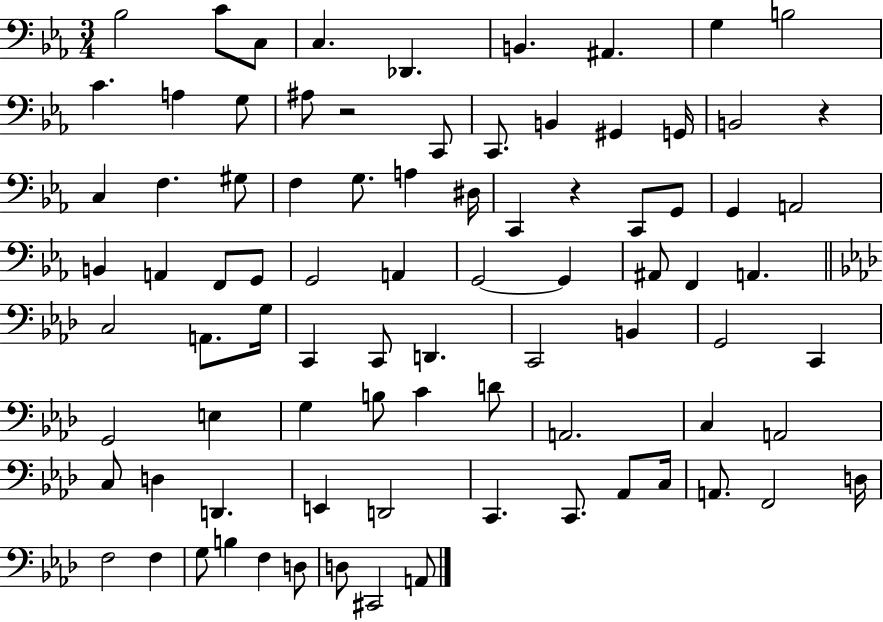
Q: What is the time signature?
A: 3/4